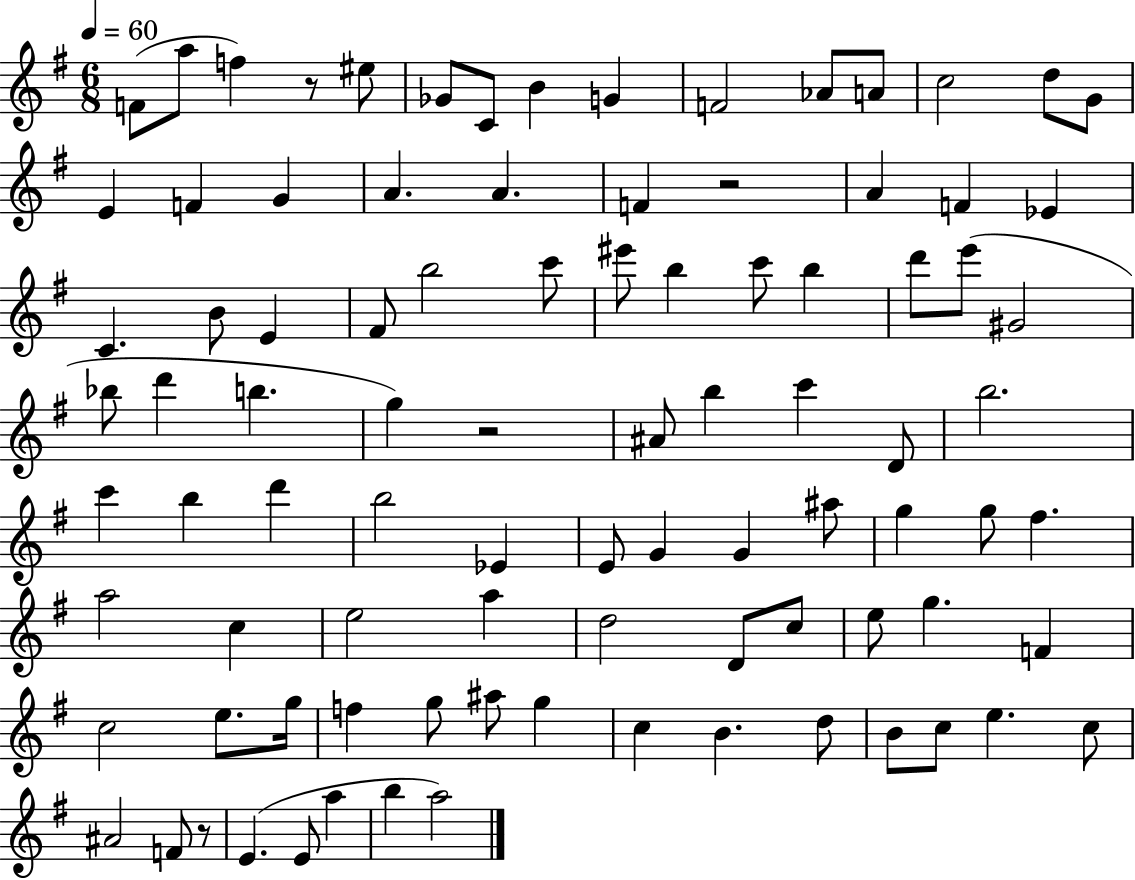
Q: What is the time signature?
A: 6/8